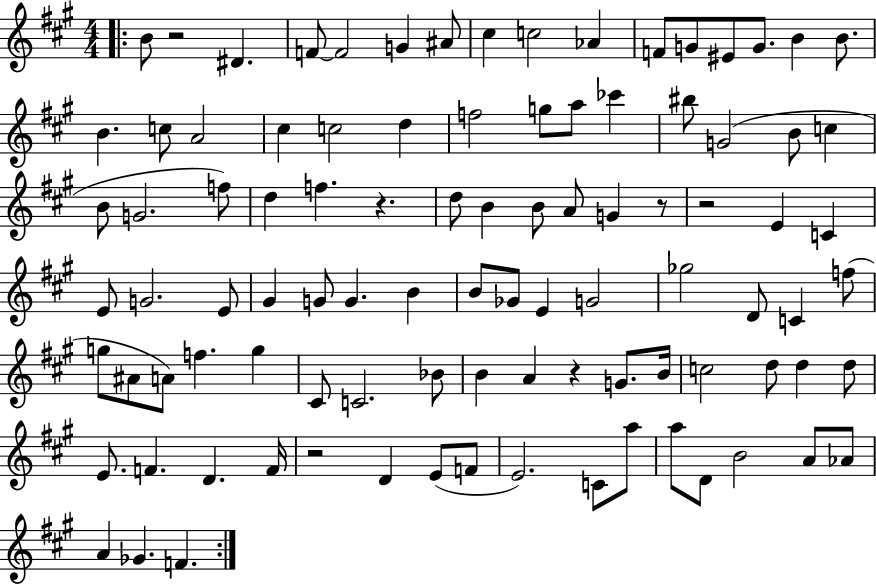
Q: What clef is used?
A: treble